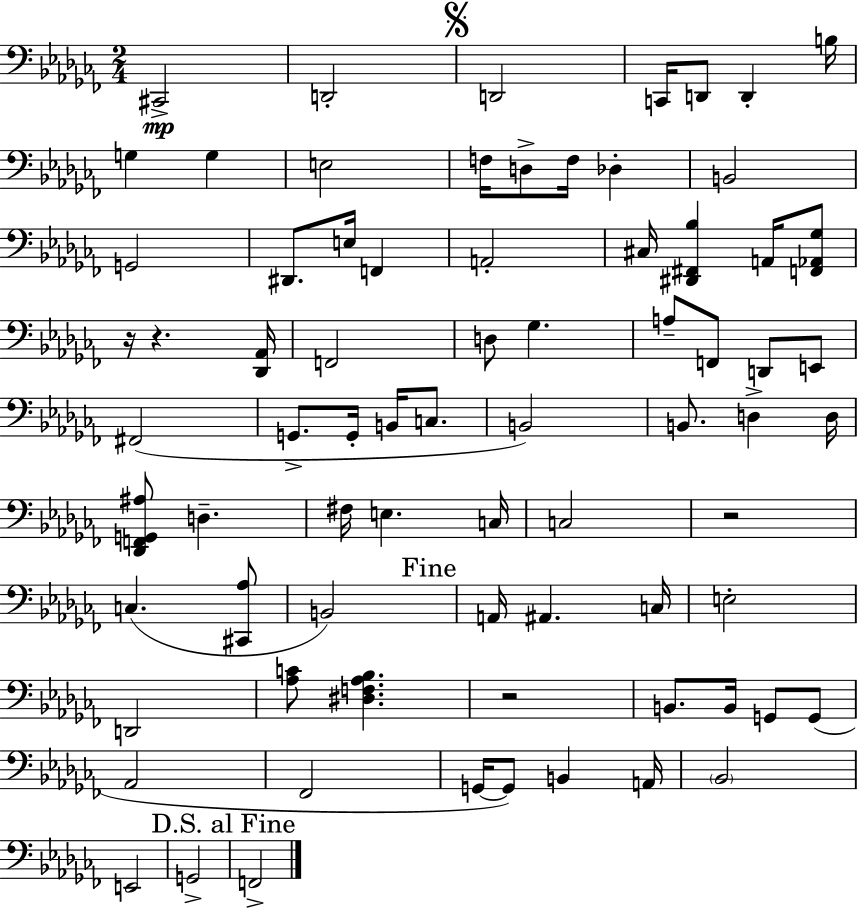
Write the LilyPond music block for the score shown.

{
  \clef bass
  \numericTimeSignature
  \time 2/4
  \key aes \minor
  cis,2->\mp | d,2-. | \mark \markup { \musicglyph "scripts.segno" } d,2 | c,16 d,8 d,4-. b16 | \break g4 g4 | e2 | f16 d8-> f16 des4-. | b,2 | \break g,2 | dis,8. e16 f,4 | a,2-. | cis16 <dis, fis, bes>4 a,16 <f, aes, ges>8 | \break r16 r4. <des, aes,>16 | f,2 | d8 ges4. | a8-- f,8 d,8 e,8 | \break fis,2( | g,8.-> g,16-. b,16 c8. | b,2) | b,8. d4-> d16 | \break <des, f, g, ais>8 d4.-- | fis16 e4. c16 | c2 | r2 | \break c4.( <cis, aes>8 | b,2) | \once \override Score.RehearsalMark.break-visibility = #begin-of-line-invisible \once \override Score.RehearsalMark.self-alignment-X = #RIGHT \mark "Fine" a,16 ais,4. c16 | e2-. | \break d,2 | <aes c'>8 <dis f aes bes>4. | r2 | b,8. b,16 g,8 g,8( | \break aes,2 | fes,2 | g,16~ g,8) b,4 a,16 | \parenthesize bes,2 | \break e,2 | g,2-> | f,2-> | \once \override Score.RehearsalMark.break-visibility = #begin-of-line-invisible \once \override Score.RehearsalMark.self-alignment-X = #RIGHT \mark "D.S. al Fine" \bar "|."
}